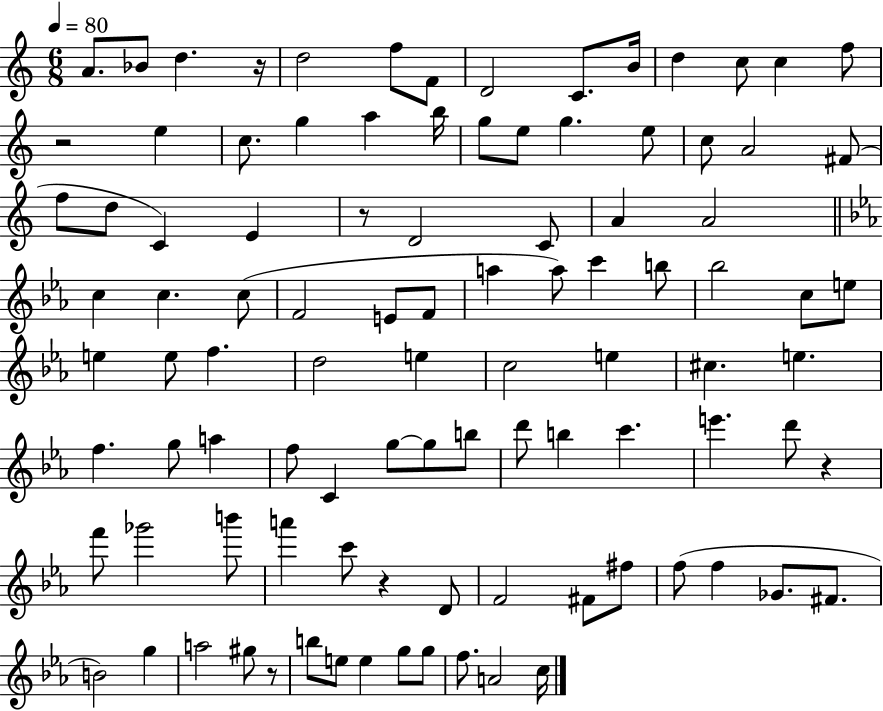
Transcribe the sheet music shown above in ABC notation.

X:1
T:
M:6/8
L:1/8
Q:1/4=80
K:C
A3/2 _B d3 z/2 | d4 f F | D4 C3/2 B/2 | d2 c c2 f |
z4 e2 | c3/2 g2 a2 b/2 | g e g3 e | c A4 (^F |
f d C2) E2 | z D4 C | A2 A4 ||
K:Eb
c2 c3 (c | F4 =E F | =a2 =a) c'2 =b | b4 c =e |
=e2 =e f3 | d4 =e2 | c4 =e2 | ^c3 =e3 |
f3 g =a2 | f C2 g- g =b | d' =b2 c'3 | =e'3 d' z2 |
f' _g'4 =b' | =a'2 c' z2 D | F4 ^F ^f | (f f2 _G3/2 ^F3/2 |
=B4) g2 | =a4 ^g z | =b =e =e2 g g | f3/2 =A4 c/2 |]